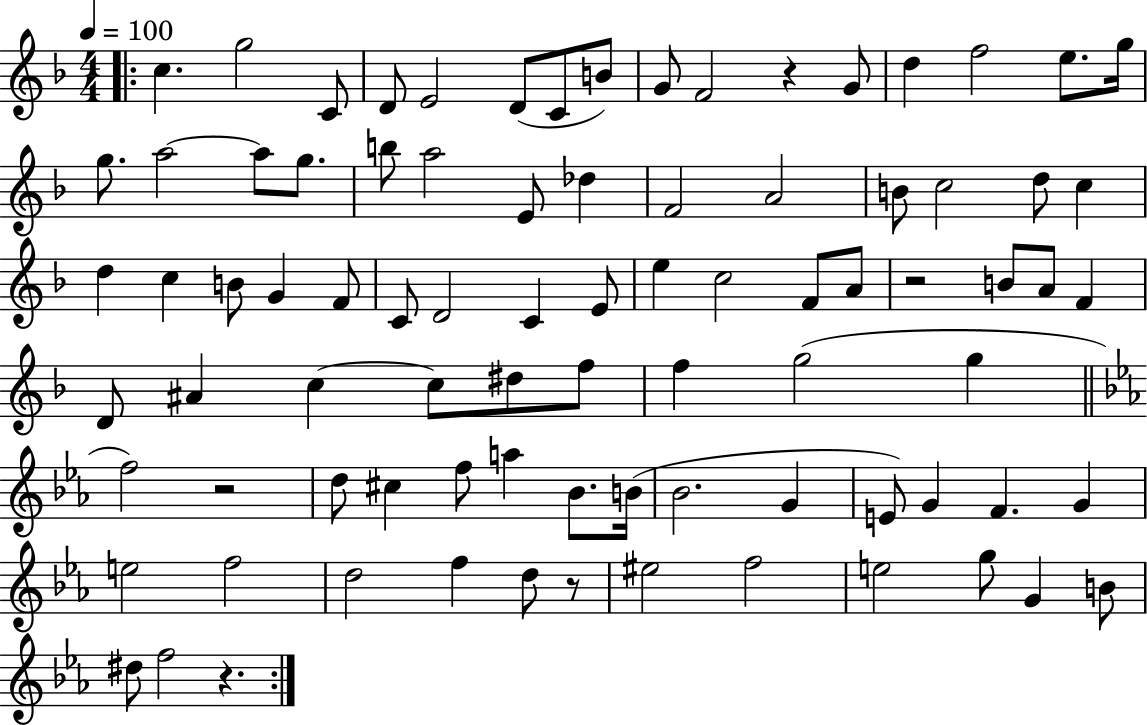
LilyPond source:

{
  \clef treble
  \numericTimeSignature
  \time 4/4
  \key f \major
  \tempo 4 = 100
  \repeat volta 2 { \bar ".|:" c''4. g''2 c'8 | d'8 e'2 d'8( c'8 b'8) | g'8 f'2 r4 g'8 | d''4 f''2 e''8. g''16 | \break g''8. a''2~ a''8 g''8. | b''8 a''2 e'8 des''4 | f'2 a'2 | b'8 c''2 d''8 c''4 | \break d''4 c''4 b'8 g'4 f'8 | c'8 d'2 c'4 e'8 | e''4 c''2 f'8 a'8 | r2 b'8 a'8 f'4 | \break d'8 ais'4 c''4~ c''8 dis''8 f''8 | f''4 g''2( g''4 | \bar "||" \break \key c \minor f''2) r2 | d''8 cis''4 f''8 a''4 bes'8. b'16( | bes'2. g'4 | e'8) g'4 f'4. g'4 | \break e''2 f''2 | d''2 f''4 d''8 r8 | eis''2 f''2 | e''2 g''8 g'4 b'8 | \break dis''8 f''2 r4. | }
}